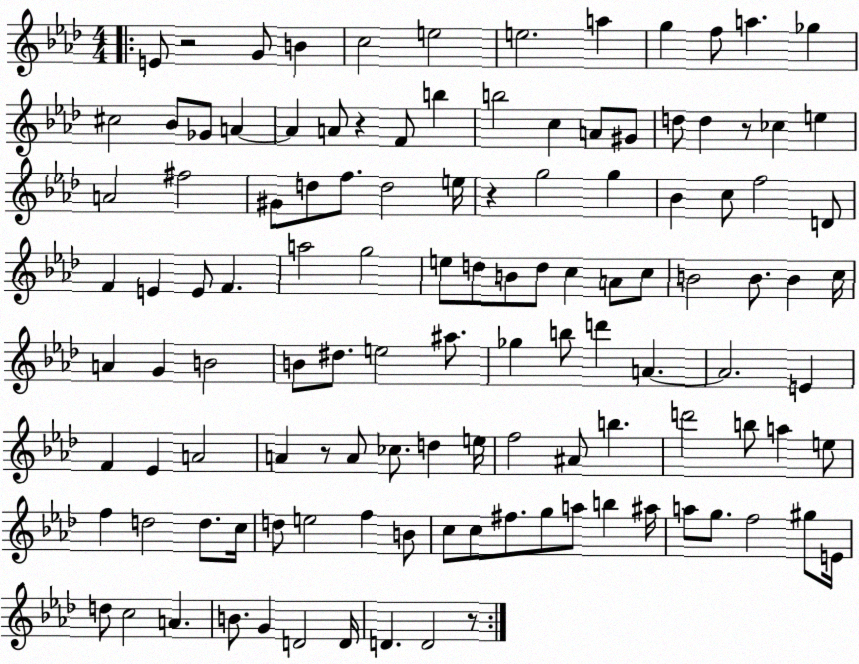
X:1
T:
M:4/4
L:1/8
K:Ab
|: =E z4 G =B2 | c4 =e4 | =e6 =a2 | g2 f =a3 _g2 |
^c4 B _G =A2- | =A2 =A z2 F =b2 | =b4 c2 =A ^G | =d =d2 z _c2 =e2 |
=A4 ^f4 | ^G =d f3/2 =d4 =e/2 | z2 g4 g2 | B2 c f4 =D |
F2 =E2 =E F3 | =a4 g4 | =e =d =B =d c2 =A c | =B4 =B3/2 =B2 c/2 |
=A2 G2 =B4 | =B ^d3/2 =e4 ^a3/2 | _g2 =b =d'2 =A3- | =A6 =E2 |
F2 E2 =A4 | =A2 z =A _c3/2 =d2 =e/2 | f4 ^A =b3 | =d'4 =b =a2 =e |
f2 =d4 =d3/2 c/2 | =d =e4 f2 =B | c c ^f3/2 g =a =b2 ^a/2 | =a g3/2 f4 ^g =E/2 |
=d c4 =A3 | =B3/2 G2 =D4 =D/2 | =D3 =D4 z :|